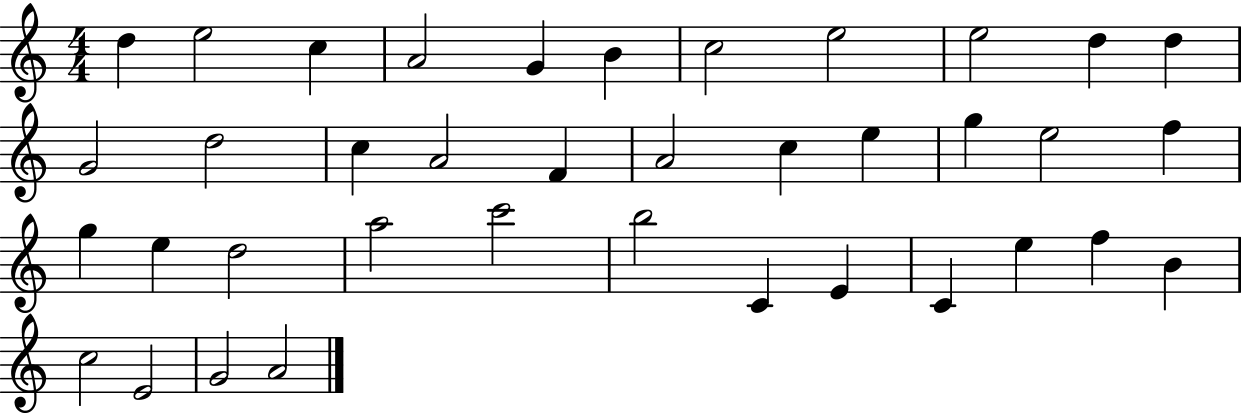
D5/q E5/h C5/q A4/h G4/q B4/q C5/h E5/h E5/h D5/q D5/q G4/h D5/h C5/q A4/h F4/q A4/h C5/q E5/q G5/q E5/h F5/q G5/q E5/q D5/h A5/h C6/h B5/h C4/q E4/q C4/q E5/q F5/q B4/q C5/h E4/h G4/h A4/h